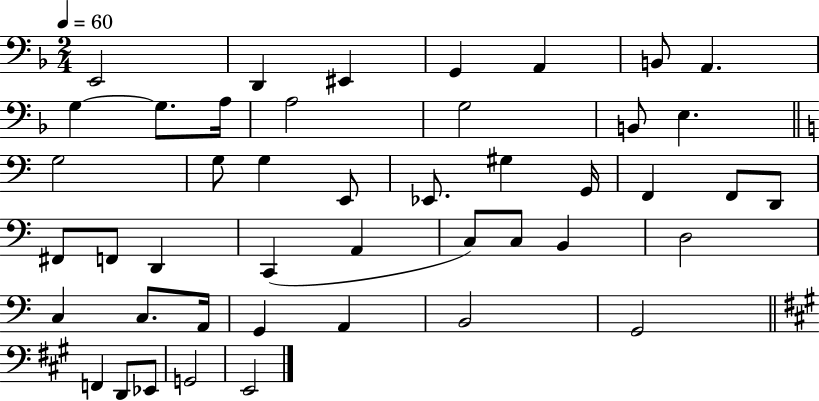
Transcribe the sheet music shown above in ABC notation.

X:1
T:
M:2/4
L:1/8
Q:1/4=60
K:F clef=bass
E,,4 | D,,2 ^E,,2 | G,,2 A,,2 | =B,, A,,3 |
G,2- G,3/2 A,/2 | A,4 | G,4 | =B,, E,3 ||
K:C clef=bass
G,4 | G, G,2 E,, | _E,,3/2 ^G,2 =G,,/2 | F,,2 F,, D,, |
^F,, =F,, D,,2 | (C,,2 A,,2 | C,) C, B,,2 | D,4 |
C,2 C,3/2 A,,/2 | G,,2 A,,2 | B,,4 | G,,4 ||
K:A clef=bass
=F,,2 D,, _E,, | =G,,4 | E,,4 |]